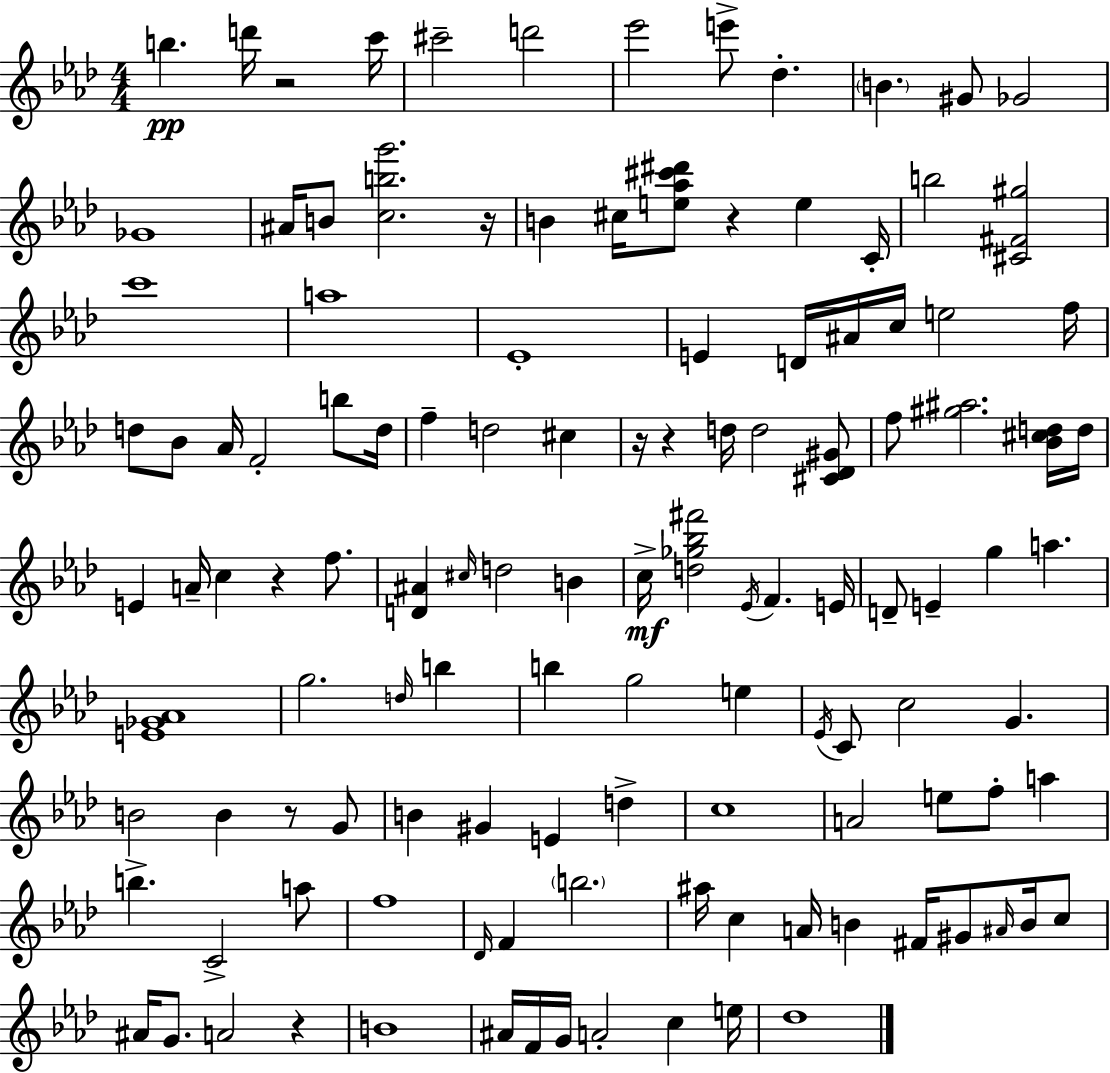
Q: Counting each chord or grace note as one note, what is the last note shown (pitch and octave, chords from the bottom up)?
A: Db5